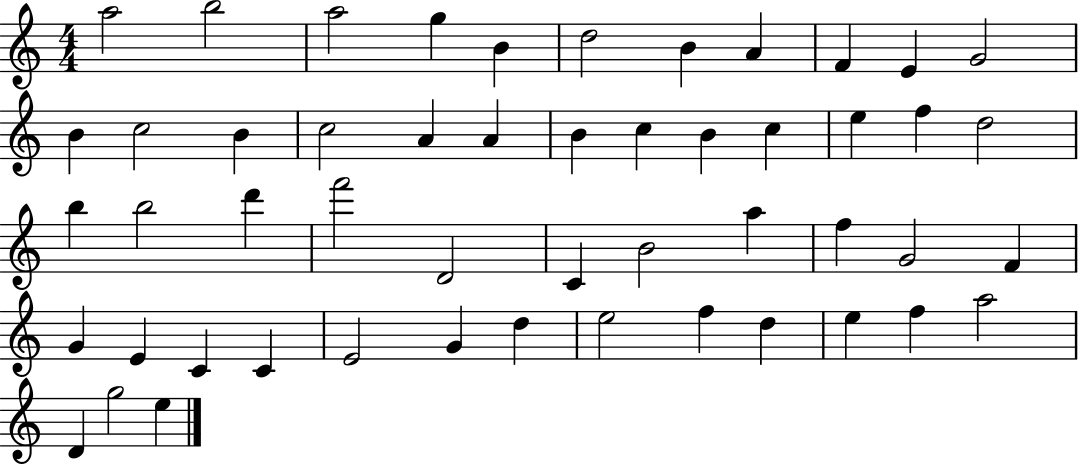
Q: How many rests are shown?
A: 0